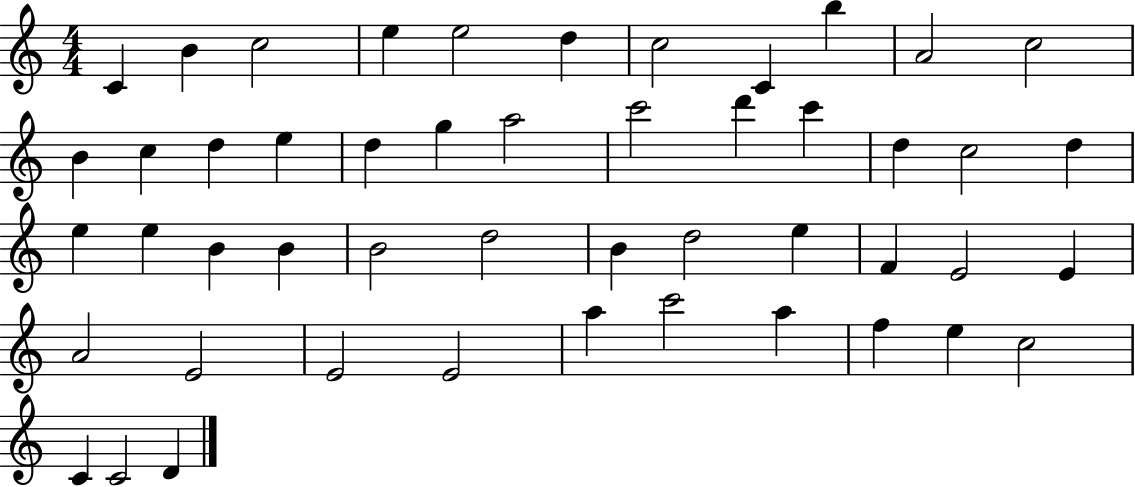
C4/q B4/q C5/h E5/q E5/h D5/q C5/h C4/q B5/q A4/h C5/h B4/q C5/q D5/q E5/q D5/q G5/q A5/h C6/h D6/q C6/q D5/q C5/h D5/q E5/q E5/q B4/q B4/q B4/h D5/h B4/q D5/h E5/q F4/q E4/h E4/q A4/h E4/h E4/h E4/h A5/q C6/h A5/q F5/q E5/q C5/h C4/q C4/h D4/q